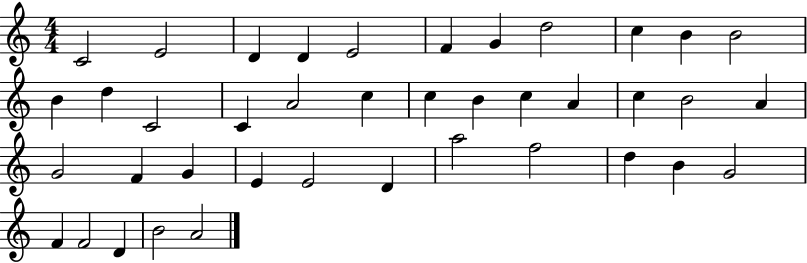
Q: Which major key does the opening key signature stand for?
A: C major